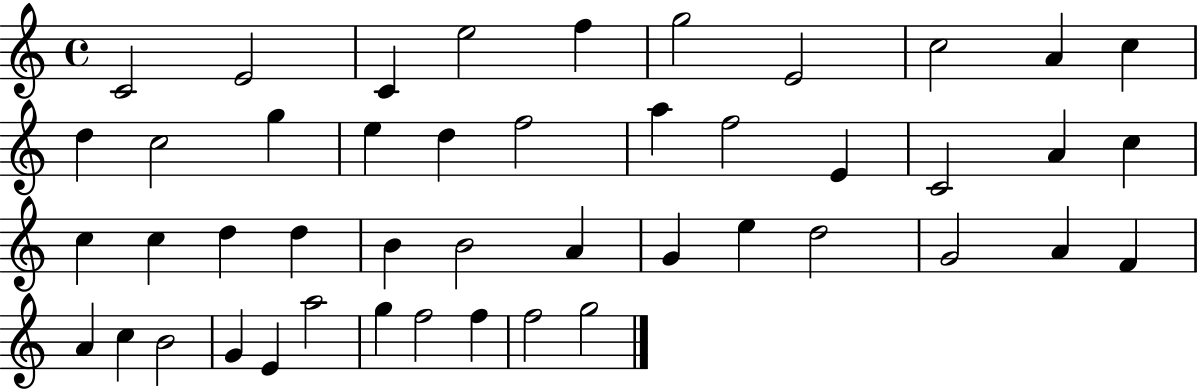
C4/h E4/h C4/q E5/h F5/q G5/h E4/h C5/h A4/q C5/q D5/q C5/h G5/q E5/q D5/q F5/h A5/q F5/h E4/q C4/h A4/q C5/q C5/q C5/q D5/q D5/q B4/q B4/h A4/q G4/q E5/q D5/h G4/h A4/q F4/q A4/q C5/q B4/h G4/q E4/q A5/h G5/q F5/h F5/q F5/h G5/h